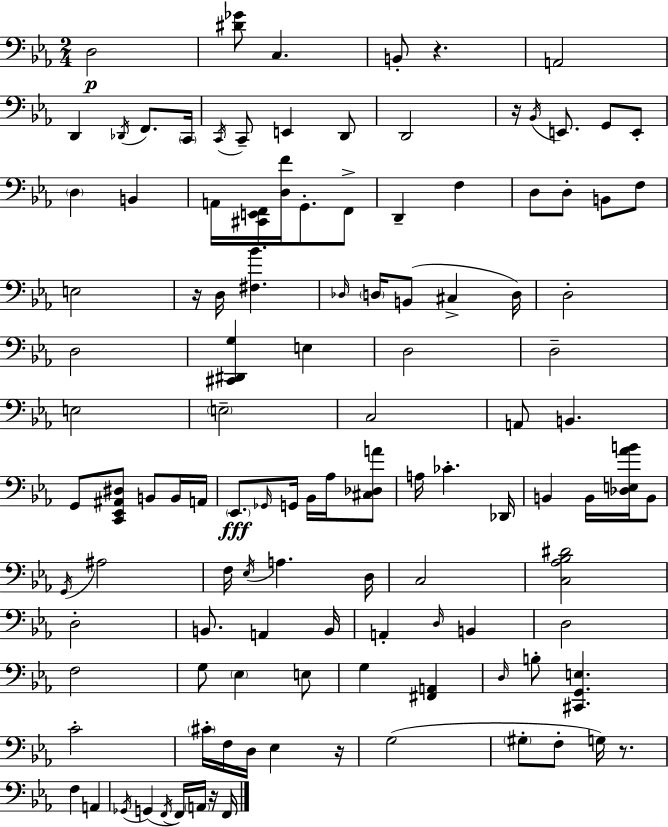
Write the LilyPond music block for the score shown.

{
  \clef bass
  \numericTimeSignature
  \time 2/4
  \key c \minor
  d2\p | <dis' ges'>8 c4. | b,8-. r4. | a,2 | \break d,4 \acciaccatura { des,16 } f,8. \parenthesize c,16 | \acciaccatura { c,16 } c,8-- e,4 d,8 | d,2 | r16 \acciaccatura { bes,16 } e,8. g,8 e,8-. | \break \parenthesize d4 b,4 | a,16 <cis, e, f,>16 <d f'>16 g,8.-. f,8-> | d,4-- f4 | d8 d8-. b,8 f8 | \break e2 | r16 d16 <fis bes'>4. | \grace { des16 } \parenthesize d16 b,8( cis4-> d16) | d2-. | \break d2 | <cis, dis, g>4 e4 | d2 | d2-- | \break e2 | \parenthesize e2-- | c2 | a,8 b,4. | \break g,8 <c, ees, ais, dis>8 b,8 b,16 a,16 | \parenthesize ees,8.\fff \grace { ges,16 } g,16 bes,16 aes16 <cis des a'>8 | a16 ces'4.-. des,16 | b,4 b,16 <des e aes' b'>16 b,8 | \break \acciaccatura { g,16 } ais2 | f16 \acciaccatura { ees16 } a4. d16 | c2 | <c aes bes dis'>2 | \break d2-. | b,8. a,4 b,16 | a,4-. \grace { d16 } b,4 | d2 | \break f2 | g8 \parenthesize ees4 e8 | g4 <fis, a,>4 | \grace { d16 } b8-. <cis, g, e>4. | \break c'2-. | \parenthesize cis'16-. f16 d16 ees4 r16 | g2( | \parenthesize gis8-. f8-. g16) r8. | \break f4 a,4 | \acciaccatura { ges,16 }( g,4 \acciaccatura { f,16 } f,16) \parenthesize a,16 r16 f,16 | \bar "|."
}